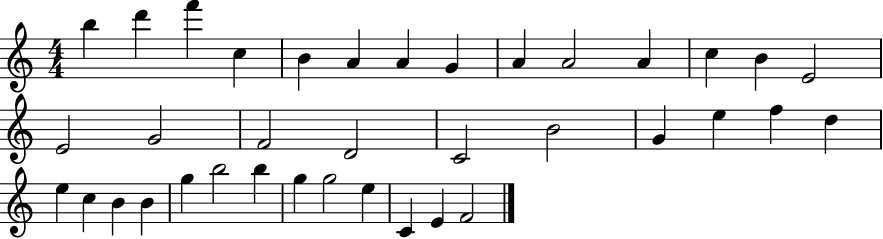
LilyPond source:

{
  \clef treble
  \numericTimeSignature
  \time 4/4
  \key c \major
  b''4 d'''4 f'''4 c''4 | b'4 a'4 a'4 g'4 | a'4 a'2 a'4 | c''4 b'4 e'2 | \break e'2 g'2 | f'2 d'2 | c'2 b'2 | g'4 e''4 f''4 d''4 | \break e''4 c''4 b'4 b'4 | g''4 b''2 b''4 | g''4 g''2 e''4 | c'4 e'4 f'2 | \break \bar "|."
}